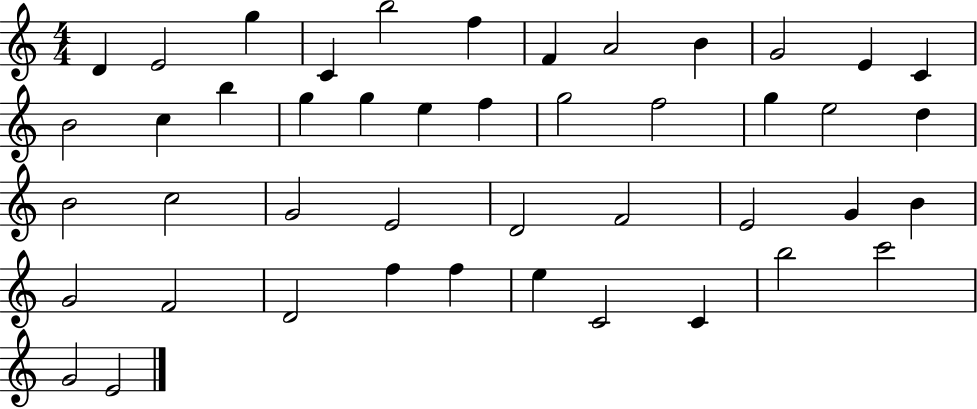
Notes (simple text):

D4/q E4/h G5/q C4/q B5/h F5/q F4/q A4/h B4/q G4/h E4/q C4/q B4/h C5/q B5/q G5/q G5/q E5/q F5/q G5/h F5/h G5/q E5/h D5/q B4/h C5/h G4/h E4/h D4/h F4/h E4/h G4/q B4/q G4/h F4/h D4/h F5/q F5/q E5/q C4/h C4/q B5/h C6/h G4/h E4/h